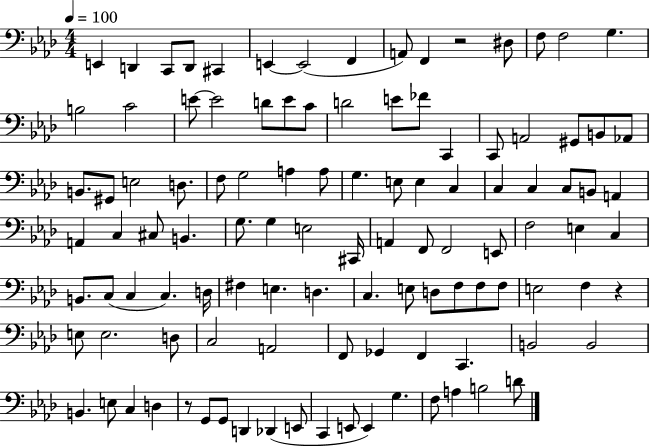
X:1
T:
M:4/4
L:1/8
Q:1/4=100
K:Ab clef=bass
=E,,2 =D,,2 C,, =D,, ^C,,2 | =E,,2- (=E,,4 F,,2 | =A,,) F,,2 z4 ^D, | F, F,4 G,3 |
=B,4 C4 | =E- =E4 =D =E C | =D4 =E _F C,,2 | C,, =A,,4 ^G,, =B,, _A,, |
=B,,3/2 ^G,, =E,4 =D,3/2 | F, G,4 =A,2 =A, | G,3 =E, =E,2 C,2 | C,2 C,2 C, =B,, =A,,2 |
=A,,2 C,2 ^C, =B,,3 | G,3/2 G,2 =E,4 ^C,,/2 | =A,,2 F,, F,,4 =E,, | F,4 =E,2 C,2 |
=B,,3/2 (C, C,2 C,3) =D,/2 | ^F,2 =E,3 =D,3 | C,3 =E, =D, F, F, F, | =E,4 F,2 z2 |
=E, =E,6 =D, | C,4 =A,,4 | F,, _G,,2 F,,2 C,,3 | =B,,4 =B,,4 |
=B,,3 =E, C,2 =D,2 | z G,, G,, =D,,2 (_D,,2 =E,, | C,,2 =E,, =E,,2) G,3 | F, =A,2 =B,4 =D |]